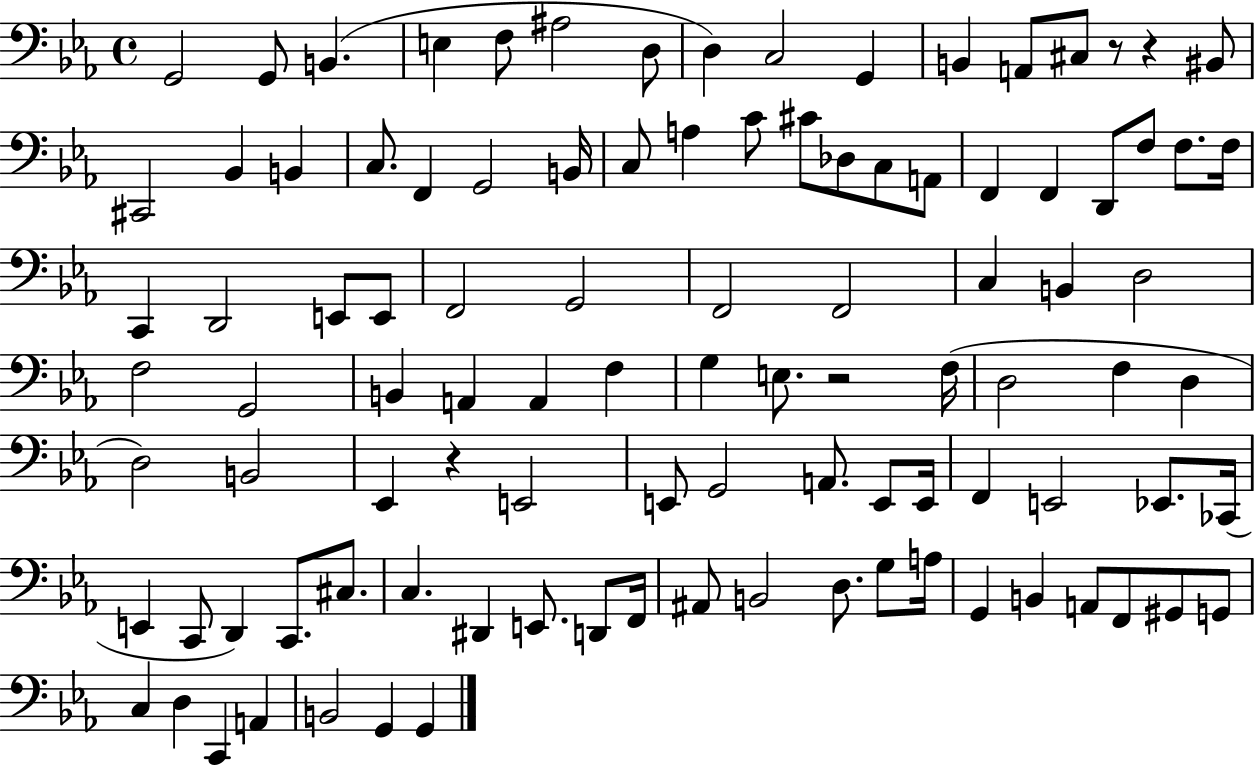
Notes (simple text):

G2/h G2/e B2/q. E3/q F3/e A#3/h D3/e D3/q C3/h G2/q B2/q A2/e C#3/e R/e R/q B#2/e C#2/h Bb2/q B2/q C3/e. F2/q G2/h B2/s C3/e A3/q C4/e C#4/e Db3/e C3/e A2/e F2/q F2/q D2/e F3/e F3/e. F3/s C2/q D2/h E2/e E2/e F2/h G2/h F2/h F2/h C3/q B2/q D3/h F3/h G2/h B2/q A2/q A2/q F3/q G3/q E3/e. R/h F3/s D3/h F3/q D3/q D3/h B2/h Eb2/q R/q E2/h E2/e G2/h A2/e. E2/e E2/s F2/q E2/h Eb2/e. Cb2/s E2/q C2/e D2/q C2/e. C#3/e. C3/q. D#2/q E2/e. D2/e F2/s A#2/e B2/h D3/e. G3/e A3/s G2/q B2/q A2/e F2/e G#2/e G2/e C3/q D3/q C2/q A2/q B2/h G2/q G2/q